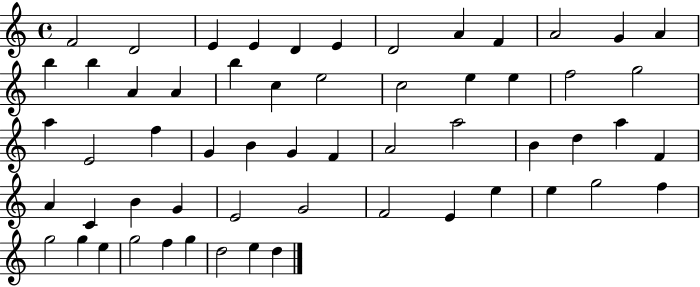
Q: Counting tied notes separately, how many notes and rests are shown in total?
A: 58